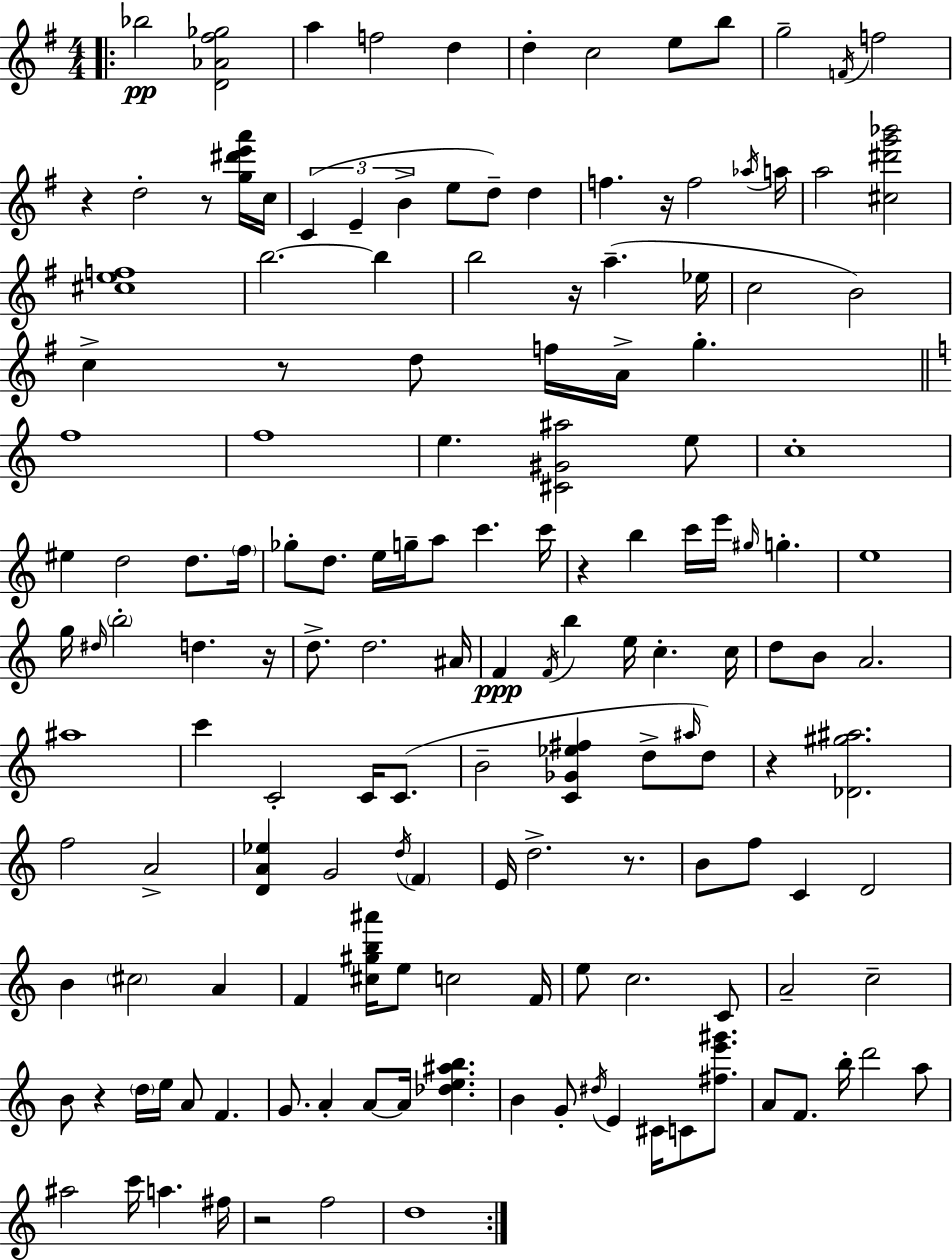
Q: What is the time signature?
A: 4/4